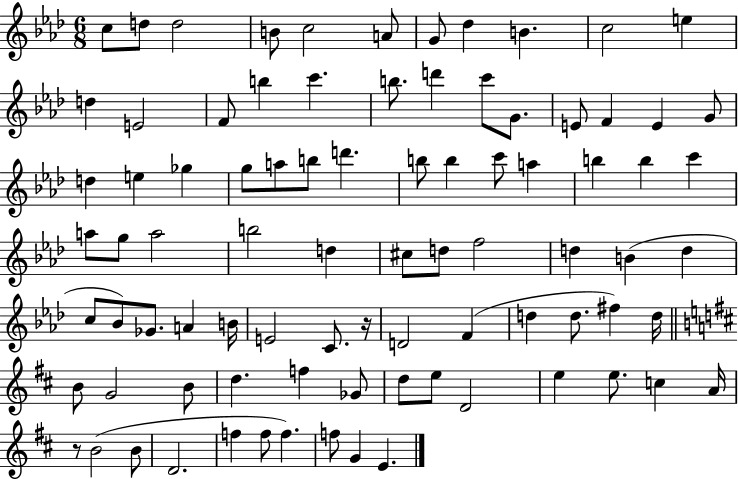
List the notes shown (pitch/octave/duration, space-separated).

C5/e D5/e D5/h B4/e C5/h A4/e G4/e Db5/q B4/q. C5/h E5/q D5/q E4/h F4/e B5/q C6/q. B5/e. D6/q C6/e G4/e. E4/e F4/q E4/q G4/e D5/q E5/q Gb5/q G5/e A5/e B5/e D6/q. B5/e B5/q C6/e A5/q B5/q B5/q C6/q A5/e G5/e A5/h B5/h D5/q C#5/e D5/e F5/h D5/q B4/q D5/q C5/e Bb4/e Gb4/e. A4/q B4/s E4/h C4/e. R/s D4/h F4/q D5/q D5/e. F#5/q D5/s B4/e G4/h B4/e D5/q. F5/q Gb4/e D5/e E5/e D4/h E5/q E5/e. C5/q A4/s R/e B4/h B4/e D4/h. F5/q F5/e F5/q. F5/e G4/q E4/q.